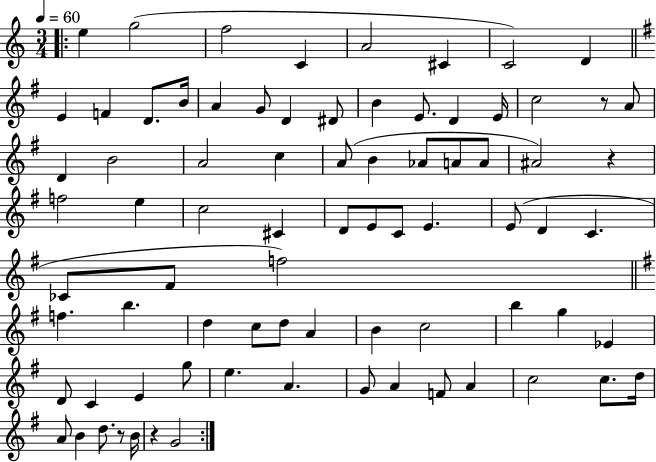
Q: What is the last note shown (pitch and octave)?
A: G4